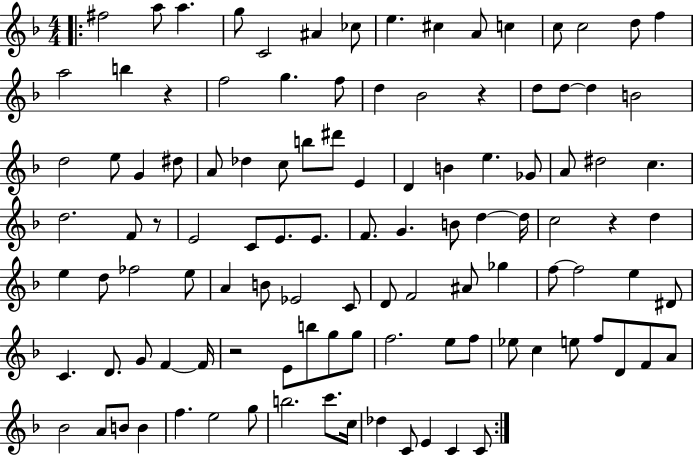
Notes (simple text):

F#5/h A5/e A5/q. G5/e C4/h A#4/q Cb5/e E5/q. C#5/q A4/e C5/q C5/e C5/h D5/e F5/q A5/h B5/q R/q F5/h G5/q. F5/e D5/q Bb4/h R/q D5/e D5/e D5/q B4/h D5/h E5/e G4/q D#5/e A4/e Db5/q C5/e B5/e D#6/e E4/q D4/q B4/q E5/q. Gb4/e A4/e D#5/h C5/q. D5/h. F4/e R/e E4/h C4/e E4/e. E4/e. F4/e. G4/q. B4/e D5/q D5/s C5/h R/q D5/q E5/q D5/e Fb5/h E5/e A4/q B4/e Eb4/h C4/e D4/e F4/h A#4/e Gb5/q F5/e F5/h E5/q D#4/e C4/q. D4/e. G4/e F4/q F4/s R/h E4/e B5/e G5/e G5/e F5/h. E5/e F5/e Eb5/e C5/q E5/e F5/e D4/e F4/e A4/e Bb4/h A4/e B4/e B4/q F5/q. E5/h G5/e B5/h. C6/e. C5/s Db5/q C4/e E4/q C4/q C4/e